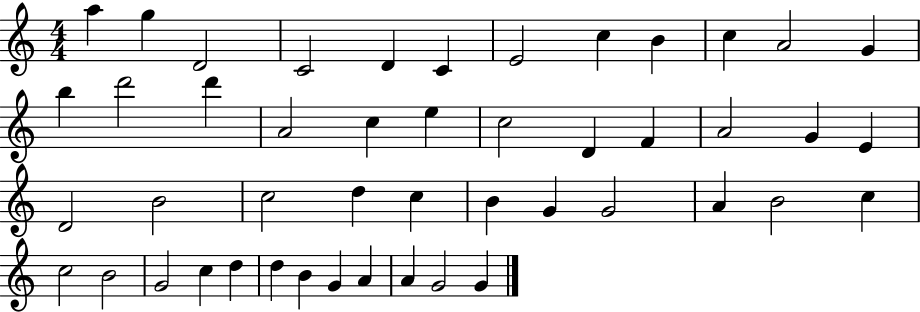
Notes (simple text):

A5/q G5/q D4/h C4/h D4/q C4/q E4/h C5/q B4/q C5/q A4/h G4/q B5/q D6/h D6/q A4/h C5/q E5/q C5/h D4/q F4/q A4/h G4/q E4/q D4/h B4/h C5/h D5/q C5/q B4/q G4/q G4/h A4/q B4/h C5/q C5/h B4/h G4/h C5/q D5/q D5/q B4/q G4/q A4/q A4/q G4/h G4/q